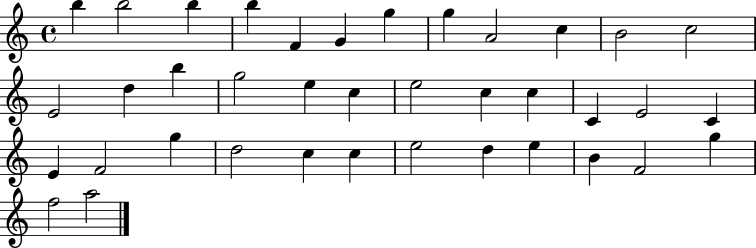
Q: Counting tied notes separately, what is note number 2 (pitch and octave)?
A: B5